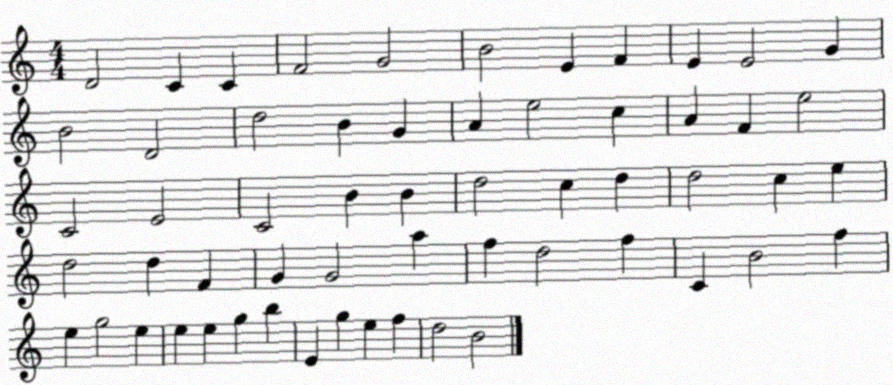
X:1
T:
M:4/4
L:1/8
K:C
D4 C2 C2 | F4 G4 | B4 E2 F2 | E2 E4 G2 |
B4 D4 | d4 B2 G2 | A2 e4 c2 | A2 F2 e4 |
C4 E4 | C4 B2 B2 | d4 c2 d2 | d4 c2 e2 |
d4 d2 F2 | G2 G4 a2 | f2 d4 f2 | C2 B4 f2 |
e2 g4 e2 | e2 e2 g2 b2 | E2 g2 e2 f2 | d4 B4 |]